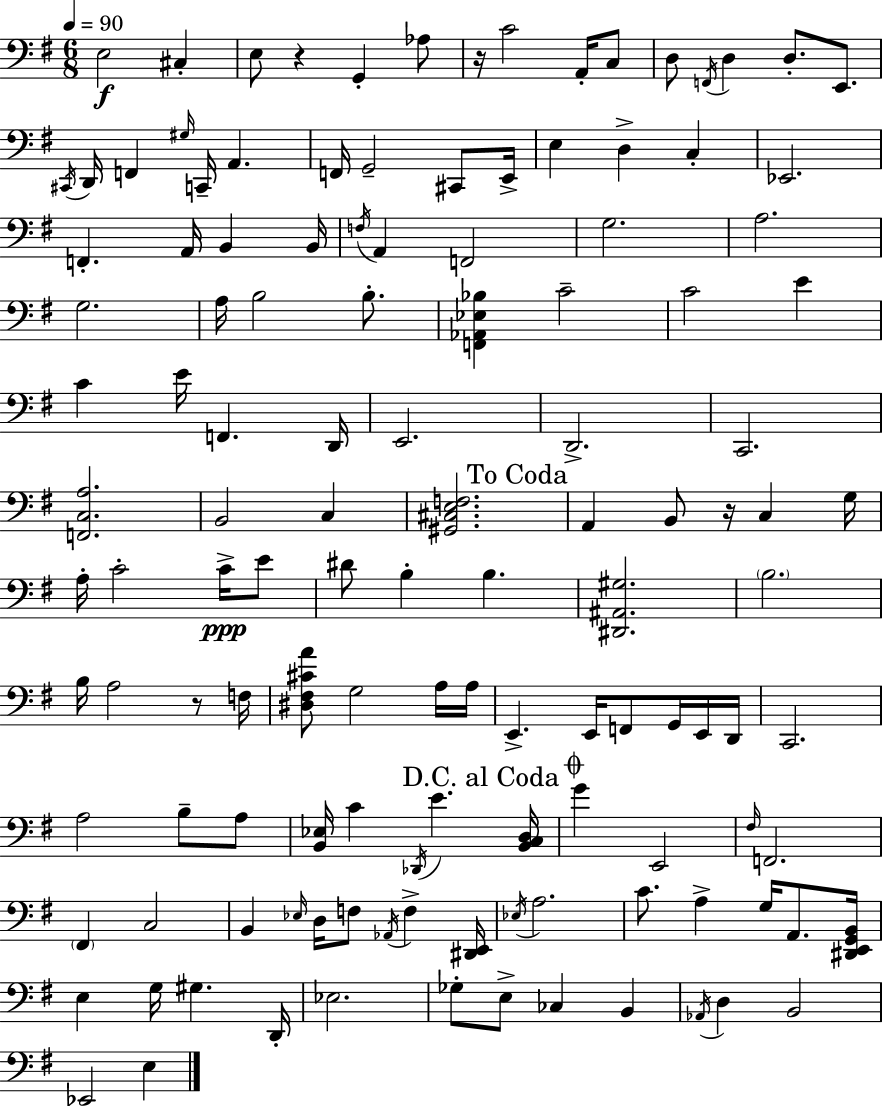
{
  \clef bass
  \numericTimeSignature
  \time 6/8
  \key e \minor
  \tempo 4 = 90
  e2\f cis4-. | e8 r4 g,4-. aes8 | r16 c'2 a,16-. c8 | d8 \acciaccatura { f,16 } d4 d8.-. e,8. | \break \acciaccatura { cis,16 } d,16 f,4 \grace { gis16 } c,16-- a,4. | f,16 g,2-- cis,8 e,16-> | e4 d4-> c4-. | ees,2. | \break f,4.-. a,16 b,4 b,16 | \acciaccatura { f16 } a,4 f,2 | g2. | a2. | \break g2. | a16 b2 b8.-. | <f, aes, ees bes>4 c'2-- | c'2 e'4 | \break c'4 e'16 f,4. d,16 | e,2. | d,2.-> | c,2. | \break <f, c a>2. | b,2 c4 | <gis, cis e f>2. | \once \override Score.RehearsalMark.break-visibility = #begin-of-line-invisible \once \override Score.RehearsalMark.self-alignment-X = #RIGHT \mark "To Coda" a,4 b,8 r16 c4 g16 | \break a16-. c'2-. c'16->\ppp e'8 | dis'8 b4-. b4. | <dis, ais, gis>2. | \parenthesize b2. | \break b16 a2 r8 f16 | <dis fis cis' a'>8 g2 a16 a16 | e,4.-> e,16 f,8 g,16 e,16 d,16 | c,2. | \break a2 b8-- a8 | <b, ees>16 c'4 \acciaccatura { des,16 } e'4. <b, c d>16 | \once \override Score.RehearsalMark.break-visibility = #begin-of-line-invisible \once \override Score.RehearsalMark.self-alignment-X = #RIGHT \mark "D.C. al Coda" <>^\markup { \musicglyph "scripts.coda" } g'4 e,2 | \grace { fis16 } f,2. | \break \parenthesize fis,4 c2 | b,4 \grace { ees16 } d16 f8 \acciaccatura { aes,16 } f4-> <dis, e,>16 | \acciaccatura { ees16 } a2. | c'8. a4-> g16 a,8. <dis, e, g, b,>16 | \break e4 g16 gis4. d,16-. | ees2. | ges8-. e8-> ces4 b,4 | \acciaccatura { aes,16 } d4 b,2 | \break ees,2 e4 | \bar "|."
}